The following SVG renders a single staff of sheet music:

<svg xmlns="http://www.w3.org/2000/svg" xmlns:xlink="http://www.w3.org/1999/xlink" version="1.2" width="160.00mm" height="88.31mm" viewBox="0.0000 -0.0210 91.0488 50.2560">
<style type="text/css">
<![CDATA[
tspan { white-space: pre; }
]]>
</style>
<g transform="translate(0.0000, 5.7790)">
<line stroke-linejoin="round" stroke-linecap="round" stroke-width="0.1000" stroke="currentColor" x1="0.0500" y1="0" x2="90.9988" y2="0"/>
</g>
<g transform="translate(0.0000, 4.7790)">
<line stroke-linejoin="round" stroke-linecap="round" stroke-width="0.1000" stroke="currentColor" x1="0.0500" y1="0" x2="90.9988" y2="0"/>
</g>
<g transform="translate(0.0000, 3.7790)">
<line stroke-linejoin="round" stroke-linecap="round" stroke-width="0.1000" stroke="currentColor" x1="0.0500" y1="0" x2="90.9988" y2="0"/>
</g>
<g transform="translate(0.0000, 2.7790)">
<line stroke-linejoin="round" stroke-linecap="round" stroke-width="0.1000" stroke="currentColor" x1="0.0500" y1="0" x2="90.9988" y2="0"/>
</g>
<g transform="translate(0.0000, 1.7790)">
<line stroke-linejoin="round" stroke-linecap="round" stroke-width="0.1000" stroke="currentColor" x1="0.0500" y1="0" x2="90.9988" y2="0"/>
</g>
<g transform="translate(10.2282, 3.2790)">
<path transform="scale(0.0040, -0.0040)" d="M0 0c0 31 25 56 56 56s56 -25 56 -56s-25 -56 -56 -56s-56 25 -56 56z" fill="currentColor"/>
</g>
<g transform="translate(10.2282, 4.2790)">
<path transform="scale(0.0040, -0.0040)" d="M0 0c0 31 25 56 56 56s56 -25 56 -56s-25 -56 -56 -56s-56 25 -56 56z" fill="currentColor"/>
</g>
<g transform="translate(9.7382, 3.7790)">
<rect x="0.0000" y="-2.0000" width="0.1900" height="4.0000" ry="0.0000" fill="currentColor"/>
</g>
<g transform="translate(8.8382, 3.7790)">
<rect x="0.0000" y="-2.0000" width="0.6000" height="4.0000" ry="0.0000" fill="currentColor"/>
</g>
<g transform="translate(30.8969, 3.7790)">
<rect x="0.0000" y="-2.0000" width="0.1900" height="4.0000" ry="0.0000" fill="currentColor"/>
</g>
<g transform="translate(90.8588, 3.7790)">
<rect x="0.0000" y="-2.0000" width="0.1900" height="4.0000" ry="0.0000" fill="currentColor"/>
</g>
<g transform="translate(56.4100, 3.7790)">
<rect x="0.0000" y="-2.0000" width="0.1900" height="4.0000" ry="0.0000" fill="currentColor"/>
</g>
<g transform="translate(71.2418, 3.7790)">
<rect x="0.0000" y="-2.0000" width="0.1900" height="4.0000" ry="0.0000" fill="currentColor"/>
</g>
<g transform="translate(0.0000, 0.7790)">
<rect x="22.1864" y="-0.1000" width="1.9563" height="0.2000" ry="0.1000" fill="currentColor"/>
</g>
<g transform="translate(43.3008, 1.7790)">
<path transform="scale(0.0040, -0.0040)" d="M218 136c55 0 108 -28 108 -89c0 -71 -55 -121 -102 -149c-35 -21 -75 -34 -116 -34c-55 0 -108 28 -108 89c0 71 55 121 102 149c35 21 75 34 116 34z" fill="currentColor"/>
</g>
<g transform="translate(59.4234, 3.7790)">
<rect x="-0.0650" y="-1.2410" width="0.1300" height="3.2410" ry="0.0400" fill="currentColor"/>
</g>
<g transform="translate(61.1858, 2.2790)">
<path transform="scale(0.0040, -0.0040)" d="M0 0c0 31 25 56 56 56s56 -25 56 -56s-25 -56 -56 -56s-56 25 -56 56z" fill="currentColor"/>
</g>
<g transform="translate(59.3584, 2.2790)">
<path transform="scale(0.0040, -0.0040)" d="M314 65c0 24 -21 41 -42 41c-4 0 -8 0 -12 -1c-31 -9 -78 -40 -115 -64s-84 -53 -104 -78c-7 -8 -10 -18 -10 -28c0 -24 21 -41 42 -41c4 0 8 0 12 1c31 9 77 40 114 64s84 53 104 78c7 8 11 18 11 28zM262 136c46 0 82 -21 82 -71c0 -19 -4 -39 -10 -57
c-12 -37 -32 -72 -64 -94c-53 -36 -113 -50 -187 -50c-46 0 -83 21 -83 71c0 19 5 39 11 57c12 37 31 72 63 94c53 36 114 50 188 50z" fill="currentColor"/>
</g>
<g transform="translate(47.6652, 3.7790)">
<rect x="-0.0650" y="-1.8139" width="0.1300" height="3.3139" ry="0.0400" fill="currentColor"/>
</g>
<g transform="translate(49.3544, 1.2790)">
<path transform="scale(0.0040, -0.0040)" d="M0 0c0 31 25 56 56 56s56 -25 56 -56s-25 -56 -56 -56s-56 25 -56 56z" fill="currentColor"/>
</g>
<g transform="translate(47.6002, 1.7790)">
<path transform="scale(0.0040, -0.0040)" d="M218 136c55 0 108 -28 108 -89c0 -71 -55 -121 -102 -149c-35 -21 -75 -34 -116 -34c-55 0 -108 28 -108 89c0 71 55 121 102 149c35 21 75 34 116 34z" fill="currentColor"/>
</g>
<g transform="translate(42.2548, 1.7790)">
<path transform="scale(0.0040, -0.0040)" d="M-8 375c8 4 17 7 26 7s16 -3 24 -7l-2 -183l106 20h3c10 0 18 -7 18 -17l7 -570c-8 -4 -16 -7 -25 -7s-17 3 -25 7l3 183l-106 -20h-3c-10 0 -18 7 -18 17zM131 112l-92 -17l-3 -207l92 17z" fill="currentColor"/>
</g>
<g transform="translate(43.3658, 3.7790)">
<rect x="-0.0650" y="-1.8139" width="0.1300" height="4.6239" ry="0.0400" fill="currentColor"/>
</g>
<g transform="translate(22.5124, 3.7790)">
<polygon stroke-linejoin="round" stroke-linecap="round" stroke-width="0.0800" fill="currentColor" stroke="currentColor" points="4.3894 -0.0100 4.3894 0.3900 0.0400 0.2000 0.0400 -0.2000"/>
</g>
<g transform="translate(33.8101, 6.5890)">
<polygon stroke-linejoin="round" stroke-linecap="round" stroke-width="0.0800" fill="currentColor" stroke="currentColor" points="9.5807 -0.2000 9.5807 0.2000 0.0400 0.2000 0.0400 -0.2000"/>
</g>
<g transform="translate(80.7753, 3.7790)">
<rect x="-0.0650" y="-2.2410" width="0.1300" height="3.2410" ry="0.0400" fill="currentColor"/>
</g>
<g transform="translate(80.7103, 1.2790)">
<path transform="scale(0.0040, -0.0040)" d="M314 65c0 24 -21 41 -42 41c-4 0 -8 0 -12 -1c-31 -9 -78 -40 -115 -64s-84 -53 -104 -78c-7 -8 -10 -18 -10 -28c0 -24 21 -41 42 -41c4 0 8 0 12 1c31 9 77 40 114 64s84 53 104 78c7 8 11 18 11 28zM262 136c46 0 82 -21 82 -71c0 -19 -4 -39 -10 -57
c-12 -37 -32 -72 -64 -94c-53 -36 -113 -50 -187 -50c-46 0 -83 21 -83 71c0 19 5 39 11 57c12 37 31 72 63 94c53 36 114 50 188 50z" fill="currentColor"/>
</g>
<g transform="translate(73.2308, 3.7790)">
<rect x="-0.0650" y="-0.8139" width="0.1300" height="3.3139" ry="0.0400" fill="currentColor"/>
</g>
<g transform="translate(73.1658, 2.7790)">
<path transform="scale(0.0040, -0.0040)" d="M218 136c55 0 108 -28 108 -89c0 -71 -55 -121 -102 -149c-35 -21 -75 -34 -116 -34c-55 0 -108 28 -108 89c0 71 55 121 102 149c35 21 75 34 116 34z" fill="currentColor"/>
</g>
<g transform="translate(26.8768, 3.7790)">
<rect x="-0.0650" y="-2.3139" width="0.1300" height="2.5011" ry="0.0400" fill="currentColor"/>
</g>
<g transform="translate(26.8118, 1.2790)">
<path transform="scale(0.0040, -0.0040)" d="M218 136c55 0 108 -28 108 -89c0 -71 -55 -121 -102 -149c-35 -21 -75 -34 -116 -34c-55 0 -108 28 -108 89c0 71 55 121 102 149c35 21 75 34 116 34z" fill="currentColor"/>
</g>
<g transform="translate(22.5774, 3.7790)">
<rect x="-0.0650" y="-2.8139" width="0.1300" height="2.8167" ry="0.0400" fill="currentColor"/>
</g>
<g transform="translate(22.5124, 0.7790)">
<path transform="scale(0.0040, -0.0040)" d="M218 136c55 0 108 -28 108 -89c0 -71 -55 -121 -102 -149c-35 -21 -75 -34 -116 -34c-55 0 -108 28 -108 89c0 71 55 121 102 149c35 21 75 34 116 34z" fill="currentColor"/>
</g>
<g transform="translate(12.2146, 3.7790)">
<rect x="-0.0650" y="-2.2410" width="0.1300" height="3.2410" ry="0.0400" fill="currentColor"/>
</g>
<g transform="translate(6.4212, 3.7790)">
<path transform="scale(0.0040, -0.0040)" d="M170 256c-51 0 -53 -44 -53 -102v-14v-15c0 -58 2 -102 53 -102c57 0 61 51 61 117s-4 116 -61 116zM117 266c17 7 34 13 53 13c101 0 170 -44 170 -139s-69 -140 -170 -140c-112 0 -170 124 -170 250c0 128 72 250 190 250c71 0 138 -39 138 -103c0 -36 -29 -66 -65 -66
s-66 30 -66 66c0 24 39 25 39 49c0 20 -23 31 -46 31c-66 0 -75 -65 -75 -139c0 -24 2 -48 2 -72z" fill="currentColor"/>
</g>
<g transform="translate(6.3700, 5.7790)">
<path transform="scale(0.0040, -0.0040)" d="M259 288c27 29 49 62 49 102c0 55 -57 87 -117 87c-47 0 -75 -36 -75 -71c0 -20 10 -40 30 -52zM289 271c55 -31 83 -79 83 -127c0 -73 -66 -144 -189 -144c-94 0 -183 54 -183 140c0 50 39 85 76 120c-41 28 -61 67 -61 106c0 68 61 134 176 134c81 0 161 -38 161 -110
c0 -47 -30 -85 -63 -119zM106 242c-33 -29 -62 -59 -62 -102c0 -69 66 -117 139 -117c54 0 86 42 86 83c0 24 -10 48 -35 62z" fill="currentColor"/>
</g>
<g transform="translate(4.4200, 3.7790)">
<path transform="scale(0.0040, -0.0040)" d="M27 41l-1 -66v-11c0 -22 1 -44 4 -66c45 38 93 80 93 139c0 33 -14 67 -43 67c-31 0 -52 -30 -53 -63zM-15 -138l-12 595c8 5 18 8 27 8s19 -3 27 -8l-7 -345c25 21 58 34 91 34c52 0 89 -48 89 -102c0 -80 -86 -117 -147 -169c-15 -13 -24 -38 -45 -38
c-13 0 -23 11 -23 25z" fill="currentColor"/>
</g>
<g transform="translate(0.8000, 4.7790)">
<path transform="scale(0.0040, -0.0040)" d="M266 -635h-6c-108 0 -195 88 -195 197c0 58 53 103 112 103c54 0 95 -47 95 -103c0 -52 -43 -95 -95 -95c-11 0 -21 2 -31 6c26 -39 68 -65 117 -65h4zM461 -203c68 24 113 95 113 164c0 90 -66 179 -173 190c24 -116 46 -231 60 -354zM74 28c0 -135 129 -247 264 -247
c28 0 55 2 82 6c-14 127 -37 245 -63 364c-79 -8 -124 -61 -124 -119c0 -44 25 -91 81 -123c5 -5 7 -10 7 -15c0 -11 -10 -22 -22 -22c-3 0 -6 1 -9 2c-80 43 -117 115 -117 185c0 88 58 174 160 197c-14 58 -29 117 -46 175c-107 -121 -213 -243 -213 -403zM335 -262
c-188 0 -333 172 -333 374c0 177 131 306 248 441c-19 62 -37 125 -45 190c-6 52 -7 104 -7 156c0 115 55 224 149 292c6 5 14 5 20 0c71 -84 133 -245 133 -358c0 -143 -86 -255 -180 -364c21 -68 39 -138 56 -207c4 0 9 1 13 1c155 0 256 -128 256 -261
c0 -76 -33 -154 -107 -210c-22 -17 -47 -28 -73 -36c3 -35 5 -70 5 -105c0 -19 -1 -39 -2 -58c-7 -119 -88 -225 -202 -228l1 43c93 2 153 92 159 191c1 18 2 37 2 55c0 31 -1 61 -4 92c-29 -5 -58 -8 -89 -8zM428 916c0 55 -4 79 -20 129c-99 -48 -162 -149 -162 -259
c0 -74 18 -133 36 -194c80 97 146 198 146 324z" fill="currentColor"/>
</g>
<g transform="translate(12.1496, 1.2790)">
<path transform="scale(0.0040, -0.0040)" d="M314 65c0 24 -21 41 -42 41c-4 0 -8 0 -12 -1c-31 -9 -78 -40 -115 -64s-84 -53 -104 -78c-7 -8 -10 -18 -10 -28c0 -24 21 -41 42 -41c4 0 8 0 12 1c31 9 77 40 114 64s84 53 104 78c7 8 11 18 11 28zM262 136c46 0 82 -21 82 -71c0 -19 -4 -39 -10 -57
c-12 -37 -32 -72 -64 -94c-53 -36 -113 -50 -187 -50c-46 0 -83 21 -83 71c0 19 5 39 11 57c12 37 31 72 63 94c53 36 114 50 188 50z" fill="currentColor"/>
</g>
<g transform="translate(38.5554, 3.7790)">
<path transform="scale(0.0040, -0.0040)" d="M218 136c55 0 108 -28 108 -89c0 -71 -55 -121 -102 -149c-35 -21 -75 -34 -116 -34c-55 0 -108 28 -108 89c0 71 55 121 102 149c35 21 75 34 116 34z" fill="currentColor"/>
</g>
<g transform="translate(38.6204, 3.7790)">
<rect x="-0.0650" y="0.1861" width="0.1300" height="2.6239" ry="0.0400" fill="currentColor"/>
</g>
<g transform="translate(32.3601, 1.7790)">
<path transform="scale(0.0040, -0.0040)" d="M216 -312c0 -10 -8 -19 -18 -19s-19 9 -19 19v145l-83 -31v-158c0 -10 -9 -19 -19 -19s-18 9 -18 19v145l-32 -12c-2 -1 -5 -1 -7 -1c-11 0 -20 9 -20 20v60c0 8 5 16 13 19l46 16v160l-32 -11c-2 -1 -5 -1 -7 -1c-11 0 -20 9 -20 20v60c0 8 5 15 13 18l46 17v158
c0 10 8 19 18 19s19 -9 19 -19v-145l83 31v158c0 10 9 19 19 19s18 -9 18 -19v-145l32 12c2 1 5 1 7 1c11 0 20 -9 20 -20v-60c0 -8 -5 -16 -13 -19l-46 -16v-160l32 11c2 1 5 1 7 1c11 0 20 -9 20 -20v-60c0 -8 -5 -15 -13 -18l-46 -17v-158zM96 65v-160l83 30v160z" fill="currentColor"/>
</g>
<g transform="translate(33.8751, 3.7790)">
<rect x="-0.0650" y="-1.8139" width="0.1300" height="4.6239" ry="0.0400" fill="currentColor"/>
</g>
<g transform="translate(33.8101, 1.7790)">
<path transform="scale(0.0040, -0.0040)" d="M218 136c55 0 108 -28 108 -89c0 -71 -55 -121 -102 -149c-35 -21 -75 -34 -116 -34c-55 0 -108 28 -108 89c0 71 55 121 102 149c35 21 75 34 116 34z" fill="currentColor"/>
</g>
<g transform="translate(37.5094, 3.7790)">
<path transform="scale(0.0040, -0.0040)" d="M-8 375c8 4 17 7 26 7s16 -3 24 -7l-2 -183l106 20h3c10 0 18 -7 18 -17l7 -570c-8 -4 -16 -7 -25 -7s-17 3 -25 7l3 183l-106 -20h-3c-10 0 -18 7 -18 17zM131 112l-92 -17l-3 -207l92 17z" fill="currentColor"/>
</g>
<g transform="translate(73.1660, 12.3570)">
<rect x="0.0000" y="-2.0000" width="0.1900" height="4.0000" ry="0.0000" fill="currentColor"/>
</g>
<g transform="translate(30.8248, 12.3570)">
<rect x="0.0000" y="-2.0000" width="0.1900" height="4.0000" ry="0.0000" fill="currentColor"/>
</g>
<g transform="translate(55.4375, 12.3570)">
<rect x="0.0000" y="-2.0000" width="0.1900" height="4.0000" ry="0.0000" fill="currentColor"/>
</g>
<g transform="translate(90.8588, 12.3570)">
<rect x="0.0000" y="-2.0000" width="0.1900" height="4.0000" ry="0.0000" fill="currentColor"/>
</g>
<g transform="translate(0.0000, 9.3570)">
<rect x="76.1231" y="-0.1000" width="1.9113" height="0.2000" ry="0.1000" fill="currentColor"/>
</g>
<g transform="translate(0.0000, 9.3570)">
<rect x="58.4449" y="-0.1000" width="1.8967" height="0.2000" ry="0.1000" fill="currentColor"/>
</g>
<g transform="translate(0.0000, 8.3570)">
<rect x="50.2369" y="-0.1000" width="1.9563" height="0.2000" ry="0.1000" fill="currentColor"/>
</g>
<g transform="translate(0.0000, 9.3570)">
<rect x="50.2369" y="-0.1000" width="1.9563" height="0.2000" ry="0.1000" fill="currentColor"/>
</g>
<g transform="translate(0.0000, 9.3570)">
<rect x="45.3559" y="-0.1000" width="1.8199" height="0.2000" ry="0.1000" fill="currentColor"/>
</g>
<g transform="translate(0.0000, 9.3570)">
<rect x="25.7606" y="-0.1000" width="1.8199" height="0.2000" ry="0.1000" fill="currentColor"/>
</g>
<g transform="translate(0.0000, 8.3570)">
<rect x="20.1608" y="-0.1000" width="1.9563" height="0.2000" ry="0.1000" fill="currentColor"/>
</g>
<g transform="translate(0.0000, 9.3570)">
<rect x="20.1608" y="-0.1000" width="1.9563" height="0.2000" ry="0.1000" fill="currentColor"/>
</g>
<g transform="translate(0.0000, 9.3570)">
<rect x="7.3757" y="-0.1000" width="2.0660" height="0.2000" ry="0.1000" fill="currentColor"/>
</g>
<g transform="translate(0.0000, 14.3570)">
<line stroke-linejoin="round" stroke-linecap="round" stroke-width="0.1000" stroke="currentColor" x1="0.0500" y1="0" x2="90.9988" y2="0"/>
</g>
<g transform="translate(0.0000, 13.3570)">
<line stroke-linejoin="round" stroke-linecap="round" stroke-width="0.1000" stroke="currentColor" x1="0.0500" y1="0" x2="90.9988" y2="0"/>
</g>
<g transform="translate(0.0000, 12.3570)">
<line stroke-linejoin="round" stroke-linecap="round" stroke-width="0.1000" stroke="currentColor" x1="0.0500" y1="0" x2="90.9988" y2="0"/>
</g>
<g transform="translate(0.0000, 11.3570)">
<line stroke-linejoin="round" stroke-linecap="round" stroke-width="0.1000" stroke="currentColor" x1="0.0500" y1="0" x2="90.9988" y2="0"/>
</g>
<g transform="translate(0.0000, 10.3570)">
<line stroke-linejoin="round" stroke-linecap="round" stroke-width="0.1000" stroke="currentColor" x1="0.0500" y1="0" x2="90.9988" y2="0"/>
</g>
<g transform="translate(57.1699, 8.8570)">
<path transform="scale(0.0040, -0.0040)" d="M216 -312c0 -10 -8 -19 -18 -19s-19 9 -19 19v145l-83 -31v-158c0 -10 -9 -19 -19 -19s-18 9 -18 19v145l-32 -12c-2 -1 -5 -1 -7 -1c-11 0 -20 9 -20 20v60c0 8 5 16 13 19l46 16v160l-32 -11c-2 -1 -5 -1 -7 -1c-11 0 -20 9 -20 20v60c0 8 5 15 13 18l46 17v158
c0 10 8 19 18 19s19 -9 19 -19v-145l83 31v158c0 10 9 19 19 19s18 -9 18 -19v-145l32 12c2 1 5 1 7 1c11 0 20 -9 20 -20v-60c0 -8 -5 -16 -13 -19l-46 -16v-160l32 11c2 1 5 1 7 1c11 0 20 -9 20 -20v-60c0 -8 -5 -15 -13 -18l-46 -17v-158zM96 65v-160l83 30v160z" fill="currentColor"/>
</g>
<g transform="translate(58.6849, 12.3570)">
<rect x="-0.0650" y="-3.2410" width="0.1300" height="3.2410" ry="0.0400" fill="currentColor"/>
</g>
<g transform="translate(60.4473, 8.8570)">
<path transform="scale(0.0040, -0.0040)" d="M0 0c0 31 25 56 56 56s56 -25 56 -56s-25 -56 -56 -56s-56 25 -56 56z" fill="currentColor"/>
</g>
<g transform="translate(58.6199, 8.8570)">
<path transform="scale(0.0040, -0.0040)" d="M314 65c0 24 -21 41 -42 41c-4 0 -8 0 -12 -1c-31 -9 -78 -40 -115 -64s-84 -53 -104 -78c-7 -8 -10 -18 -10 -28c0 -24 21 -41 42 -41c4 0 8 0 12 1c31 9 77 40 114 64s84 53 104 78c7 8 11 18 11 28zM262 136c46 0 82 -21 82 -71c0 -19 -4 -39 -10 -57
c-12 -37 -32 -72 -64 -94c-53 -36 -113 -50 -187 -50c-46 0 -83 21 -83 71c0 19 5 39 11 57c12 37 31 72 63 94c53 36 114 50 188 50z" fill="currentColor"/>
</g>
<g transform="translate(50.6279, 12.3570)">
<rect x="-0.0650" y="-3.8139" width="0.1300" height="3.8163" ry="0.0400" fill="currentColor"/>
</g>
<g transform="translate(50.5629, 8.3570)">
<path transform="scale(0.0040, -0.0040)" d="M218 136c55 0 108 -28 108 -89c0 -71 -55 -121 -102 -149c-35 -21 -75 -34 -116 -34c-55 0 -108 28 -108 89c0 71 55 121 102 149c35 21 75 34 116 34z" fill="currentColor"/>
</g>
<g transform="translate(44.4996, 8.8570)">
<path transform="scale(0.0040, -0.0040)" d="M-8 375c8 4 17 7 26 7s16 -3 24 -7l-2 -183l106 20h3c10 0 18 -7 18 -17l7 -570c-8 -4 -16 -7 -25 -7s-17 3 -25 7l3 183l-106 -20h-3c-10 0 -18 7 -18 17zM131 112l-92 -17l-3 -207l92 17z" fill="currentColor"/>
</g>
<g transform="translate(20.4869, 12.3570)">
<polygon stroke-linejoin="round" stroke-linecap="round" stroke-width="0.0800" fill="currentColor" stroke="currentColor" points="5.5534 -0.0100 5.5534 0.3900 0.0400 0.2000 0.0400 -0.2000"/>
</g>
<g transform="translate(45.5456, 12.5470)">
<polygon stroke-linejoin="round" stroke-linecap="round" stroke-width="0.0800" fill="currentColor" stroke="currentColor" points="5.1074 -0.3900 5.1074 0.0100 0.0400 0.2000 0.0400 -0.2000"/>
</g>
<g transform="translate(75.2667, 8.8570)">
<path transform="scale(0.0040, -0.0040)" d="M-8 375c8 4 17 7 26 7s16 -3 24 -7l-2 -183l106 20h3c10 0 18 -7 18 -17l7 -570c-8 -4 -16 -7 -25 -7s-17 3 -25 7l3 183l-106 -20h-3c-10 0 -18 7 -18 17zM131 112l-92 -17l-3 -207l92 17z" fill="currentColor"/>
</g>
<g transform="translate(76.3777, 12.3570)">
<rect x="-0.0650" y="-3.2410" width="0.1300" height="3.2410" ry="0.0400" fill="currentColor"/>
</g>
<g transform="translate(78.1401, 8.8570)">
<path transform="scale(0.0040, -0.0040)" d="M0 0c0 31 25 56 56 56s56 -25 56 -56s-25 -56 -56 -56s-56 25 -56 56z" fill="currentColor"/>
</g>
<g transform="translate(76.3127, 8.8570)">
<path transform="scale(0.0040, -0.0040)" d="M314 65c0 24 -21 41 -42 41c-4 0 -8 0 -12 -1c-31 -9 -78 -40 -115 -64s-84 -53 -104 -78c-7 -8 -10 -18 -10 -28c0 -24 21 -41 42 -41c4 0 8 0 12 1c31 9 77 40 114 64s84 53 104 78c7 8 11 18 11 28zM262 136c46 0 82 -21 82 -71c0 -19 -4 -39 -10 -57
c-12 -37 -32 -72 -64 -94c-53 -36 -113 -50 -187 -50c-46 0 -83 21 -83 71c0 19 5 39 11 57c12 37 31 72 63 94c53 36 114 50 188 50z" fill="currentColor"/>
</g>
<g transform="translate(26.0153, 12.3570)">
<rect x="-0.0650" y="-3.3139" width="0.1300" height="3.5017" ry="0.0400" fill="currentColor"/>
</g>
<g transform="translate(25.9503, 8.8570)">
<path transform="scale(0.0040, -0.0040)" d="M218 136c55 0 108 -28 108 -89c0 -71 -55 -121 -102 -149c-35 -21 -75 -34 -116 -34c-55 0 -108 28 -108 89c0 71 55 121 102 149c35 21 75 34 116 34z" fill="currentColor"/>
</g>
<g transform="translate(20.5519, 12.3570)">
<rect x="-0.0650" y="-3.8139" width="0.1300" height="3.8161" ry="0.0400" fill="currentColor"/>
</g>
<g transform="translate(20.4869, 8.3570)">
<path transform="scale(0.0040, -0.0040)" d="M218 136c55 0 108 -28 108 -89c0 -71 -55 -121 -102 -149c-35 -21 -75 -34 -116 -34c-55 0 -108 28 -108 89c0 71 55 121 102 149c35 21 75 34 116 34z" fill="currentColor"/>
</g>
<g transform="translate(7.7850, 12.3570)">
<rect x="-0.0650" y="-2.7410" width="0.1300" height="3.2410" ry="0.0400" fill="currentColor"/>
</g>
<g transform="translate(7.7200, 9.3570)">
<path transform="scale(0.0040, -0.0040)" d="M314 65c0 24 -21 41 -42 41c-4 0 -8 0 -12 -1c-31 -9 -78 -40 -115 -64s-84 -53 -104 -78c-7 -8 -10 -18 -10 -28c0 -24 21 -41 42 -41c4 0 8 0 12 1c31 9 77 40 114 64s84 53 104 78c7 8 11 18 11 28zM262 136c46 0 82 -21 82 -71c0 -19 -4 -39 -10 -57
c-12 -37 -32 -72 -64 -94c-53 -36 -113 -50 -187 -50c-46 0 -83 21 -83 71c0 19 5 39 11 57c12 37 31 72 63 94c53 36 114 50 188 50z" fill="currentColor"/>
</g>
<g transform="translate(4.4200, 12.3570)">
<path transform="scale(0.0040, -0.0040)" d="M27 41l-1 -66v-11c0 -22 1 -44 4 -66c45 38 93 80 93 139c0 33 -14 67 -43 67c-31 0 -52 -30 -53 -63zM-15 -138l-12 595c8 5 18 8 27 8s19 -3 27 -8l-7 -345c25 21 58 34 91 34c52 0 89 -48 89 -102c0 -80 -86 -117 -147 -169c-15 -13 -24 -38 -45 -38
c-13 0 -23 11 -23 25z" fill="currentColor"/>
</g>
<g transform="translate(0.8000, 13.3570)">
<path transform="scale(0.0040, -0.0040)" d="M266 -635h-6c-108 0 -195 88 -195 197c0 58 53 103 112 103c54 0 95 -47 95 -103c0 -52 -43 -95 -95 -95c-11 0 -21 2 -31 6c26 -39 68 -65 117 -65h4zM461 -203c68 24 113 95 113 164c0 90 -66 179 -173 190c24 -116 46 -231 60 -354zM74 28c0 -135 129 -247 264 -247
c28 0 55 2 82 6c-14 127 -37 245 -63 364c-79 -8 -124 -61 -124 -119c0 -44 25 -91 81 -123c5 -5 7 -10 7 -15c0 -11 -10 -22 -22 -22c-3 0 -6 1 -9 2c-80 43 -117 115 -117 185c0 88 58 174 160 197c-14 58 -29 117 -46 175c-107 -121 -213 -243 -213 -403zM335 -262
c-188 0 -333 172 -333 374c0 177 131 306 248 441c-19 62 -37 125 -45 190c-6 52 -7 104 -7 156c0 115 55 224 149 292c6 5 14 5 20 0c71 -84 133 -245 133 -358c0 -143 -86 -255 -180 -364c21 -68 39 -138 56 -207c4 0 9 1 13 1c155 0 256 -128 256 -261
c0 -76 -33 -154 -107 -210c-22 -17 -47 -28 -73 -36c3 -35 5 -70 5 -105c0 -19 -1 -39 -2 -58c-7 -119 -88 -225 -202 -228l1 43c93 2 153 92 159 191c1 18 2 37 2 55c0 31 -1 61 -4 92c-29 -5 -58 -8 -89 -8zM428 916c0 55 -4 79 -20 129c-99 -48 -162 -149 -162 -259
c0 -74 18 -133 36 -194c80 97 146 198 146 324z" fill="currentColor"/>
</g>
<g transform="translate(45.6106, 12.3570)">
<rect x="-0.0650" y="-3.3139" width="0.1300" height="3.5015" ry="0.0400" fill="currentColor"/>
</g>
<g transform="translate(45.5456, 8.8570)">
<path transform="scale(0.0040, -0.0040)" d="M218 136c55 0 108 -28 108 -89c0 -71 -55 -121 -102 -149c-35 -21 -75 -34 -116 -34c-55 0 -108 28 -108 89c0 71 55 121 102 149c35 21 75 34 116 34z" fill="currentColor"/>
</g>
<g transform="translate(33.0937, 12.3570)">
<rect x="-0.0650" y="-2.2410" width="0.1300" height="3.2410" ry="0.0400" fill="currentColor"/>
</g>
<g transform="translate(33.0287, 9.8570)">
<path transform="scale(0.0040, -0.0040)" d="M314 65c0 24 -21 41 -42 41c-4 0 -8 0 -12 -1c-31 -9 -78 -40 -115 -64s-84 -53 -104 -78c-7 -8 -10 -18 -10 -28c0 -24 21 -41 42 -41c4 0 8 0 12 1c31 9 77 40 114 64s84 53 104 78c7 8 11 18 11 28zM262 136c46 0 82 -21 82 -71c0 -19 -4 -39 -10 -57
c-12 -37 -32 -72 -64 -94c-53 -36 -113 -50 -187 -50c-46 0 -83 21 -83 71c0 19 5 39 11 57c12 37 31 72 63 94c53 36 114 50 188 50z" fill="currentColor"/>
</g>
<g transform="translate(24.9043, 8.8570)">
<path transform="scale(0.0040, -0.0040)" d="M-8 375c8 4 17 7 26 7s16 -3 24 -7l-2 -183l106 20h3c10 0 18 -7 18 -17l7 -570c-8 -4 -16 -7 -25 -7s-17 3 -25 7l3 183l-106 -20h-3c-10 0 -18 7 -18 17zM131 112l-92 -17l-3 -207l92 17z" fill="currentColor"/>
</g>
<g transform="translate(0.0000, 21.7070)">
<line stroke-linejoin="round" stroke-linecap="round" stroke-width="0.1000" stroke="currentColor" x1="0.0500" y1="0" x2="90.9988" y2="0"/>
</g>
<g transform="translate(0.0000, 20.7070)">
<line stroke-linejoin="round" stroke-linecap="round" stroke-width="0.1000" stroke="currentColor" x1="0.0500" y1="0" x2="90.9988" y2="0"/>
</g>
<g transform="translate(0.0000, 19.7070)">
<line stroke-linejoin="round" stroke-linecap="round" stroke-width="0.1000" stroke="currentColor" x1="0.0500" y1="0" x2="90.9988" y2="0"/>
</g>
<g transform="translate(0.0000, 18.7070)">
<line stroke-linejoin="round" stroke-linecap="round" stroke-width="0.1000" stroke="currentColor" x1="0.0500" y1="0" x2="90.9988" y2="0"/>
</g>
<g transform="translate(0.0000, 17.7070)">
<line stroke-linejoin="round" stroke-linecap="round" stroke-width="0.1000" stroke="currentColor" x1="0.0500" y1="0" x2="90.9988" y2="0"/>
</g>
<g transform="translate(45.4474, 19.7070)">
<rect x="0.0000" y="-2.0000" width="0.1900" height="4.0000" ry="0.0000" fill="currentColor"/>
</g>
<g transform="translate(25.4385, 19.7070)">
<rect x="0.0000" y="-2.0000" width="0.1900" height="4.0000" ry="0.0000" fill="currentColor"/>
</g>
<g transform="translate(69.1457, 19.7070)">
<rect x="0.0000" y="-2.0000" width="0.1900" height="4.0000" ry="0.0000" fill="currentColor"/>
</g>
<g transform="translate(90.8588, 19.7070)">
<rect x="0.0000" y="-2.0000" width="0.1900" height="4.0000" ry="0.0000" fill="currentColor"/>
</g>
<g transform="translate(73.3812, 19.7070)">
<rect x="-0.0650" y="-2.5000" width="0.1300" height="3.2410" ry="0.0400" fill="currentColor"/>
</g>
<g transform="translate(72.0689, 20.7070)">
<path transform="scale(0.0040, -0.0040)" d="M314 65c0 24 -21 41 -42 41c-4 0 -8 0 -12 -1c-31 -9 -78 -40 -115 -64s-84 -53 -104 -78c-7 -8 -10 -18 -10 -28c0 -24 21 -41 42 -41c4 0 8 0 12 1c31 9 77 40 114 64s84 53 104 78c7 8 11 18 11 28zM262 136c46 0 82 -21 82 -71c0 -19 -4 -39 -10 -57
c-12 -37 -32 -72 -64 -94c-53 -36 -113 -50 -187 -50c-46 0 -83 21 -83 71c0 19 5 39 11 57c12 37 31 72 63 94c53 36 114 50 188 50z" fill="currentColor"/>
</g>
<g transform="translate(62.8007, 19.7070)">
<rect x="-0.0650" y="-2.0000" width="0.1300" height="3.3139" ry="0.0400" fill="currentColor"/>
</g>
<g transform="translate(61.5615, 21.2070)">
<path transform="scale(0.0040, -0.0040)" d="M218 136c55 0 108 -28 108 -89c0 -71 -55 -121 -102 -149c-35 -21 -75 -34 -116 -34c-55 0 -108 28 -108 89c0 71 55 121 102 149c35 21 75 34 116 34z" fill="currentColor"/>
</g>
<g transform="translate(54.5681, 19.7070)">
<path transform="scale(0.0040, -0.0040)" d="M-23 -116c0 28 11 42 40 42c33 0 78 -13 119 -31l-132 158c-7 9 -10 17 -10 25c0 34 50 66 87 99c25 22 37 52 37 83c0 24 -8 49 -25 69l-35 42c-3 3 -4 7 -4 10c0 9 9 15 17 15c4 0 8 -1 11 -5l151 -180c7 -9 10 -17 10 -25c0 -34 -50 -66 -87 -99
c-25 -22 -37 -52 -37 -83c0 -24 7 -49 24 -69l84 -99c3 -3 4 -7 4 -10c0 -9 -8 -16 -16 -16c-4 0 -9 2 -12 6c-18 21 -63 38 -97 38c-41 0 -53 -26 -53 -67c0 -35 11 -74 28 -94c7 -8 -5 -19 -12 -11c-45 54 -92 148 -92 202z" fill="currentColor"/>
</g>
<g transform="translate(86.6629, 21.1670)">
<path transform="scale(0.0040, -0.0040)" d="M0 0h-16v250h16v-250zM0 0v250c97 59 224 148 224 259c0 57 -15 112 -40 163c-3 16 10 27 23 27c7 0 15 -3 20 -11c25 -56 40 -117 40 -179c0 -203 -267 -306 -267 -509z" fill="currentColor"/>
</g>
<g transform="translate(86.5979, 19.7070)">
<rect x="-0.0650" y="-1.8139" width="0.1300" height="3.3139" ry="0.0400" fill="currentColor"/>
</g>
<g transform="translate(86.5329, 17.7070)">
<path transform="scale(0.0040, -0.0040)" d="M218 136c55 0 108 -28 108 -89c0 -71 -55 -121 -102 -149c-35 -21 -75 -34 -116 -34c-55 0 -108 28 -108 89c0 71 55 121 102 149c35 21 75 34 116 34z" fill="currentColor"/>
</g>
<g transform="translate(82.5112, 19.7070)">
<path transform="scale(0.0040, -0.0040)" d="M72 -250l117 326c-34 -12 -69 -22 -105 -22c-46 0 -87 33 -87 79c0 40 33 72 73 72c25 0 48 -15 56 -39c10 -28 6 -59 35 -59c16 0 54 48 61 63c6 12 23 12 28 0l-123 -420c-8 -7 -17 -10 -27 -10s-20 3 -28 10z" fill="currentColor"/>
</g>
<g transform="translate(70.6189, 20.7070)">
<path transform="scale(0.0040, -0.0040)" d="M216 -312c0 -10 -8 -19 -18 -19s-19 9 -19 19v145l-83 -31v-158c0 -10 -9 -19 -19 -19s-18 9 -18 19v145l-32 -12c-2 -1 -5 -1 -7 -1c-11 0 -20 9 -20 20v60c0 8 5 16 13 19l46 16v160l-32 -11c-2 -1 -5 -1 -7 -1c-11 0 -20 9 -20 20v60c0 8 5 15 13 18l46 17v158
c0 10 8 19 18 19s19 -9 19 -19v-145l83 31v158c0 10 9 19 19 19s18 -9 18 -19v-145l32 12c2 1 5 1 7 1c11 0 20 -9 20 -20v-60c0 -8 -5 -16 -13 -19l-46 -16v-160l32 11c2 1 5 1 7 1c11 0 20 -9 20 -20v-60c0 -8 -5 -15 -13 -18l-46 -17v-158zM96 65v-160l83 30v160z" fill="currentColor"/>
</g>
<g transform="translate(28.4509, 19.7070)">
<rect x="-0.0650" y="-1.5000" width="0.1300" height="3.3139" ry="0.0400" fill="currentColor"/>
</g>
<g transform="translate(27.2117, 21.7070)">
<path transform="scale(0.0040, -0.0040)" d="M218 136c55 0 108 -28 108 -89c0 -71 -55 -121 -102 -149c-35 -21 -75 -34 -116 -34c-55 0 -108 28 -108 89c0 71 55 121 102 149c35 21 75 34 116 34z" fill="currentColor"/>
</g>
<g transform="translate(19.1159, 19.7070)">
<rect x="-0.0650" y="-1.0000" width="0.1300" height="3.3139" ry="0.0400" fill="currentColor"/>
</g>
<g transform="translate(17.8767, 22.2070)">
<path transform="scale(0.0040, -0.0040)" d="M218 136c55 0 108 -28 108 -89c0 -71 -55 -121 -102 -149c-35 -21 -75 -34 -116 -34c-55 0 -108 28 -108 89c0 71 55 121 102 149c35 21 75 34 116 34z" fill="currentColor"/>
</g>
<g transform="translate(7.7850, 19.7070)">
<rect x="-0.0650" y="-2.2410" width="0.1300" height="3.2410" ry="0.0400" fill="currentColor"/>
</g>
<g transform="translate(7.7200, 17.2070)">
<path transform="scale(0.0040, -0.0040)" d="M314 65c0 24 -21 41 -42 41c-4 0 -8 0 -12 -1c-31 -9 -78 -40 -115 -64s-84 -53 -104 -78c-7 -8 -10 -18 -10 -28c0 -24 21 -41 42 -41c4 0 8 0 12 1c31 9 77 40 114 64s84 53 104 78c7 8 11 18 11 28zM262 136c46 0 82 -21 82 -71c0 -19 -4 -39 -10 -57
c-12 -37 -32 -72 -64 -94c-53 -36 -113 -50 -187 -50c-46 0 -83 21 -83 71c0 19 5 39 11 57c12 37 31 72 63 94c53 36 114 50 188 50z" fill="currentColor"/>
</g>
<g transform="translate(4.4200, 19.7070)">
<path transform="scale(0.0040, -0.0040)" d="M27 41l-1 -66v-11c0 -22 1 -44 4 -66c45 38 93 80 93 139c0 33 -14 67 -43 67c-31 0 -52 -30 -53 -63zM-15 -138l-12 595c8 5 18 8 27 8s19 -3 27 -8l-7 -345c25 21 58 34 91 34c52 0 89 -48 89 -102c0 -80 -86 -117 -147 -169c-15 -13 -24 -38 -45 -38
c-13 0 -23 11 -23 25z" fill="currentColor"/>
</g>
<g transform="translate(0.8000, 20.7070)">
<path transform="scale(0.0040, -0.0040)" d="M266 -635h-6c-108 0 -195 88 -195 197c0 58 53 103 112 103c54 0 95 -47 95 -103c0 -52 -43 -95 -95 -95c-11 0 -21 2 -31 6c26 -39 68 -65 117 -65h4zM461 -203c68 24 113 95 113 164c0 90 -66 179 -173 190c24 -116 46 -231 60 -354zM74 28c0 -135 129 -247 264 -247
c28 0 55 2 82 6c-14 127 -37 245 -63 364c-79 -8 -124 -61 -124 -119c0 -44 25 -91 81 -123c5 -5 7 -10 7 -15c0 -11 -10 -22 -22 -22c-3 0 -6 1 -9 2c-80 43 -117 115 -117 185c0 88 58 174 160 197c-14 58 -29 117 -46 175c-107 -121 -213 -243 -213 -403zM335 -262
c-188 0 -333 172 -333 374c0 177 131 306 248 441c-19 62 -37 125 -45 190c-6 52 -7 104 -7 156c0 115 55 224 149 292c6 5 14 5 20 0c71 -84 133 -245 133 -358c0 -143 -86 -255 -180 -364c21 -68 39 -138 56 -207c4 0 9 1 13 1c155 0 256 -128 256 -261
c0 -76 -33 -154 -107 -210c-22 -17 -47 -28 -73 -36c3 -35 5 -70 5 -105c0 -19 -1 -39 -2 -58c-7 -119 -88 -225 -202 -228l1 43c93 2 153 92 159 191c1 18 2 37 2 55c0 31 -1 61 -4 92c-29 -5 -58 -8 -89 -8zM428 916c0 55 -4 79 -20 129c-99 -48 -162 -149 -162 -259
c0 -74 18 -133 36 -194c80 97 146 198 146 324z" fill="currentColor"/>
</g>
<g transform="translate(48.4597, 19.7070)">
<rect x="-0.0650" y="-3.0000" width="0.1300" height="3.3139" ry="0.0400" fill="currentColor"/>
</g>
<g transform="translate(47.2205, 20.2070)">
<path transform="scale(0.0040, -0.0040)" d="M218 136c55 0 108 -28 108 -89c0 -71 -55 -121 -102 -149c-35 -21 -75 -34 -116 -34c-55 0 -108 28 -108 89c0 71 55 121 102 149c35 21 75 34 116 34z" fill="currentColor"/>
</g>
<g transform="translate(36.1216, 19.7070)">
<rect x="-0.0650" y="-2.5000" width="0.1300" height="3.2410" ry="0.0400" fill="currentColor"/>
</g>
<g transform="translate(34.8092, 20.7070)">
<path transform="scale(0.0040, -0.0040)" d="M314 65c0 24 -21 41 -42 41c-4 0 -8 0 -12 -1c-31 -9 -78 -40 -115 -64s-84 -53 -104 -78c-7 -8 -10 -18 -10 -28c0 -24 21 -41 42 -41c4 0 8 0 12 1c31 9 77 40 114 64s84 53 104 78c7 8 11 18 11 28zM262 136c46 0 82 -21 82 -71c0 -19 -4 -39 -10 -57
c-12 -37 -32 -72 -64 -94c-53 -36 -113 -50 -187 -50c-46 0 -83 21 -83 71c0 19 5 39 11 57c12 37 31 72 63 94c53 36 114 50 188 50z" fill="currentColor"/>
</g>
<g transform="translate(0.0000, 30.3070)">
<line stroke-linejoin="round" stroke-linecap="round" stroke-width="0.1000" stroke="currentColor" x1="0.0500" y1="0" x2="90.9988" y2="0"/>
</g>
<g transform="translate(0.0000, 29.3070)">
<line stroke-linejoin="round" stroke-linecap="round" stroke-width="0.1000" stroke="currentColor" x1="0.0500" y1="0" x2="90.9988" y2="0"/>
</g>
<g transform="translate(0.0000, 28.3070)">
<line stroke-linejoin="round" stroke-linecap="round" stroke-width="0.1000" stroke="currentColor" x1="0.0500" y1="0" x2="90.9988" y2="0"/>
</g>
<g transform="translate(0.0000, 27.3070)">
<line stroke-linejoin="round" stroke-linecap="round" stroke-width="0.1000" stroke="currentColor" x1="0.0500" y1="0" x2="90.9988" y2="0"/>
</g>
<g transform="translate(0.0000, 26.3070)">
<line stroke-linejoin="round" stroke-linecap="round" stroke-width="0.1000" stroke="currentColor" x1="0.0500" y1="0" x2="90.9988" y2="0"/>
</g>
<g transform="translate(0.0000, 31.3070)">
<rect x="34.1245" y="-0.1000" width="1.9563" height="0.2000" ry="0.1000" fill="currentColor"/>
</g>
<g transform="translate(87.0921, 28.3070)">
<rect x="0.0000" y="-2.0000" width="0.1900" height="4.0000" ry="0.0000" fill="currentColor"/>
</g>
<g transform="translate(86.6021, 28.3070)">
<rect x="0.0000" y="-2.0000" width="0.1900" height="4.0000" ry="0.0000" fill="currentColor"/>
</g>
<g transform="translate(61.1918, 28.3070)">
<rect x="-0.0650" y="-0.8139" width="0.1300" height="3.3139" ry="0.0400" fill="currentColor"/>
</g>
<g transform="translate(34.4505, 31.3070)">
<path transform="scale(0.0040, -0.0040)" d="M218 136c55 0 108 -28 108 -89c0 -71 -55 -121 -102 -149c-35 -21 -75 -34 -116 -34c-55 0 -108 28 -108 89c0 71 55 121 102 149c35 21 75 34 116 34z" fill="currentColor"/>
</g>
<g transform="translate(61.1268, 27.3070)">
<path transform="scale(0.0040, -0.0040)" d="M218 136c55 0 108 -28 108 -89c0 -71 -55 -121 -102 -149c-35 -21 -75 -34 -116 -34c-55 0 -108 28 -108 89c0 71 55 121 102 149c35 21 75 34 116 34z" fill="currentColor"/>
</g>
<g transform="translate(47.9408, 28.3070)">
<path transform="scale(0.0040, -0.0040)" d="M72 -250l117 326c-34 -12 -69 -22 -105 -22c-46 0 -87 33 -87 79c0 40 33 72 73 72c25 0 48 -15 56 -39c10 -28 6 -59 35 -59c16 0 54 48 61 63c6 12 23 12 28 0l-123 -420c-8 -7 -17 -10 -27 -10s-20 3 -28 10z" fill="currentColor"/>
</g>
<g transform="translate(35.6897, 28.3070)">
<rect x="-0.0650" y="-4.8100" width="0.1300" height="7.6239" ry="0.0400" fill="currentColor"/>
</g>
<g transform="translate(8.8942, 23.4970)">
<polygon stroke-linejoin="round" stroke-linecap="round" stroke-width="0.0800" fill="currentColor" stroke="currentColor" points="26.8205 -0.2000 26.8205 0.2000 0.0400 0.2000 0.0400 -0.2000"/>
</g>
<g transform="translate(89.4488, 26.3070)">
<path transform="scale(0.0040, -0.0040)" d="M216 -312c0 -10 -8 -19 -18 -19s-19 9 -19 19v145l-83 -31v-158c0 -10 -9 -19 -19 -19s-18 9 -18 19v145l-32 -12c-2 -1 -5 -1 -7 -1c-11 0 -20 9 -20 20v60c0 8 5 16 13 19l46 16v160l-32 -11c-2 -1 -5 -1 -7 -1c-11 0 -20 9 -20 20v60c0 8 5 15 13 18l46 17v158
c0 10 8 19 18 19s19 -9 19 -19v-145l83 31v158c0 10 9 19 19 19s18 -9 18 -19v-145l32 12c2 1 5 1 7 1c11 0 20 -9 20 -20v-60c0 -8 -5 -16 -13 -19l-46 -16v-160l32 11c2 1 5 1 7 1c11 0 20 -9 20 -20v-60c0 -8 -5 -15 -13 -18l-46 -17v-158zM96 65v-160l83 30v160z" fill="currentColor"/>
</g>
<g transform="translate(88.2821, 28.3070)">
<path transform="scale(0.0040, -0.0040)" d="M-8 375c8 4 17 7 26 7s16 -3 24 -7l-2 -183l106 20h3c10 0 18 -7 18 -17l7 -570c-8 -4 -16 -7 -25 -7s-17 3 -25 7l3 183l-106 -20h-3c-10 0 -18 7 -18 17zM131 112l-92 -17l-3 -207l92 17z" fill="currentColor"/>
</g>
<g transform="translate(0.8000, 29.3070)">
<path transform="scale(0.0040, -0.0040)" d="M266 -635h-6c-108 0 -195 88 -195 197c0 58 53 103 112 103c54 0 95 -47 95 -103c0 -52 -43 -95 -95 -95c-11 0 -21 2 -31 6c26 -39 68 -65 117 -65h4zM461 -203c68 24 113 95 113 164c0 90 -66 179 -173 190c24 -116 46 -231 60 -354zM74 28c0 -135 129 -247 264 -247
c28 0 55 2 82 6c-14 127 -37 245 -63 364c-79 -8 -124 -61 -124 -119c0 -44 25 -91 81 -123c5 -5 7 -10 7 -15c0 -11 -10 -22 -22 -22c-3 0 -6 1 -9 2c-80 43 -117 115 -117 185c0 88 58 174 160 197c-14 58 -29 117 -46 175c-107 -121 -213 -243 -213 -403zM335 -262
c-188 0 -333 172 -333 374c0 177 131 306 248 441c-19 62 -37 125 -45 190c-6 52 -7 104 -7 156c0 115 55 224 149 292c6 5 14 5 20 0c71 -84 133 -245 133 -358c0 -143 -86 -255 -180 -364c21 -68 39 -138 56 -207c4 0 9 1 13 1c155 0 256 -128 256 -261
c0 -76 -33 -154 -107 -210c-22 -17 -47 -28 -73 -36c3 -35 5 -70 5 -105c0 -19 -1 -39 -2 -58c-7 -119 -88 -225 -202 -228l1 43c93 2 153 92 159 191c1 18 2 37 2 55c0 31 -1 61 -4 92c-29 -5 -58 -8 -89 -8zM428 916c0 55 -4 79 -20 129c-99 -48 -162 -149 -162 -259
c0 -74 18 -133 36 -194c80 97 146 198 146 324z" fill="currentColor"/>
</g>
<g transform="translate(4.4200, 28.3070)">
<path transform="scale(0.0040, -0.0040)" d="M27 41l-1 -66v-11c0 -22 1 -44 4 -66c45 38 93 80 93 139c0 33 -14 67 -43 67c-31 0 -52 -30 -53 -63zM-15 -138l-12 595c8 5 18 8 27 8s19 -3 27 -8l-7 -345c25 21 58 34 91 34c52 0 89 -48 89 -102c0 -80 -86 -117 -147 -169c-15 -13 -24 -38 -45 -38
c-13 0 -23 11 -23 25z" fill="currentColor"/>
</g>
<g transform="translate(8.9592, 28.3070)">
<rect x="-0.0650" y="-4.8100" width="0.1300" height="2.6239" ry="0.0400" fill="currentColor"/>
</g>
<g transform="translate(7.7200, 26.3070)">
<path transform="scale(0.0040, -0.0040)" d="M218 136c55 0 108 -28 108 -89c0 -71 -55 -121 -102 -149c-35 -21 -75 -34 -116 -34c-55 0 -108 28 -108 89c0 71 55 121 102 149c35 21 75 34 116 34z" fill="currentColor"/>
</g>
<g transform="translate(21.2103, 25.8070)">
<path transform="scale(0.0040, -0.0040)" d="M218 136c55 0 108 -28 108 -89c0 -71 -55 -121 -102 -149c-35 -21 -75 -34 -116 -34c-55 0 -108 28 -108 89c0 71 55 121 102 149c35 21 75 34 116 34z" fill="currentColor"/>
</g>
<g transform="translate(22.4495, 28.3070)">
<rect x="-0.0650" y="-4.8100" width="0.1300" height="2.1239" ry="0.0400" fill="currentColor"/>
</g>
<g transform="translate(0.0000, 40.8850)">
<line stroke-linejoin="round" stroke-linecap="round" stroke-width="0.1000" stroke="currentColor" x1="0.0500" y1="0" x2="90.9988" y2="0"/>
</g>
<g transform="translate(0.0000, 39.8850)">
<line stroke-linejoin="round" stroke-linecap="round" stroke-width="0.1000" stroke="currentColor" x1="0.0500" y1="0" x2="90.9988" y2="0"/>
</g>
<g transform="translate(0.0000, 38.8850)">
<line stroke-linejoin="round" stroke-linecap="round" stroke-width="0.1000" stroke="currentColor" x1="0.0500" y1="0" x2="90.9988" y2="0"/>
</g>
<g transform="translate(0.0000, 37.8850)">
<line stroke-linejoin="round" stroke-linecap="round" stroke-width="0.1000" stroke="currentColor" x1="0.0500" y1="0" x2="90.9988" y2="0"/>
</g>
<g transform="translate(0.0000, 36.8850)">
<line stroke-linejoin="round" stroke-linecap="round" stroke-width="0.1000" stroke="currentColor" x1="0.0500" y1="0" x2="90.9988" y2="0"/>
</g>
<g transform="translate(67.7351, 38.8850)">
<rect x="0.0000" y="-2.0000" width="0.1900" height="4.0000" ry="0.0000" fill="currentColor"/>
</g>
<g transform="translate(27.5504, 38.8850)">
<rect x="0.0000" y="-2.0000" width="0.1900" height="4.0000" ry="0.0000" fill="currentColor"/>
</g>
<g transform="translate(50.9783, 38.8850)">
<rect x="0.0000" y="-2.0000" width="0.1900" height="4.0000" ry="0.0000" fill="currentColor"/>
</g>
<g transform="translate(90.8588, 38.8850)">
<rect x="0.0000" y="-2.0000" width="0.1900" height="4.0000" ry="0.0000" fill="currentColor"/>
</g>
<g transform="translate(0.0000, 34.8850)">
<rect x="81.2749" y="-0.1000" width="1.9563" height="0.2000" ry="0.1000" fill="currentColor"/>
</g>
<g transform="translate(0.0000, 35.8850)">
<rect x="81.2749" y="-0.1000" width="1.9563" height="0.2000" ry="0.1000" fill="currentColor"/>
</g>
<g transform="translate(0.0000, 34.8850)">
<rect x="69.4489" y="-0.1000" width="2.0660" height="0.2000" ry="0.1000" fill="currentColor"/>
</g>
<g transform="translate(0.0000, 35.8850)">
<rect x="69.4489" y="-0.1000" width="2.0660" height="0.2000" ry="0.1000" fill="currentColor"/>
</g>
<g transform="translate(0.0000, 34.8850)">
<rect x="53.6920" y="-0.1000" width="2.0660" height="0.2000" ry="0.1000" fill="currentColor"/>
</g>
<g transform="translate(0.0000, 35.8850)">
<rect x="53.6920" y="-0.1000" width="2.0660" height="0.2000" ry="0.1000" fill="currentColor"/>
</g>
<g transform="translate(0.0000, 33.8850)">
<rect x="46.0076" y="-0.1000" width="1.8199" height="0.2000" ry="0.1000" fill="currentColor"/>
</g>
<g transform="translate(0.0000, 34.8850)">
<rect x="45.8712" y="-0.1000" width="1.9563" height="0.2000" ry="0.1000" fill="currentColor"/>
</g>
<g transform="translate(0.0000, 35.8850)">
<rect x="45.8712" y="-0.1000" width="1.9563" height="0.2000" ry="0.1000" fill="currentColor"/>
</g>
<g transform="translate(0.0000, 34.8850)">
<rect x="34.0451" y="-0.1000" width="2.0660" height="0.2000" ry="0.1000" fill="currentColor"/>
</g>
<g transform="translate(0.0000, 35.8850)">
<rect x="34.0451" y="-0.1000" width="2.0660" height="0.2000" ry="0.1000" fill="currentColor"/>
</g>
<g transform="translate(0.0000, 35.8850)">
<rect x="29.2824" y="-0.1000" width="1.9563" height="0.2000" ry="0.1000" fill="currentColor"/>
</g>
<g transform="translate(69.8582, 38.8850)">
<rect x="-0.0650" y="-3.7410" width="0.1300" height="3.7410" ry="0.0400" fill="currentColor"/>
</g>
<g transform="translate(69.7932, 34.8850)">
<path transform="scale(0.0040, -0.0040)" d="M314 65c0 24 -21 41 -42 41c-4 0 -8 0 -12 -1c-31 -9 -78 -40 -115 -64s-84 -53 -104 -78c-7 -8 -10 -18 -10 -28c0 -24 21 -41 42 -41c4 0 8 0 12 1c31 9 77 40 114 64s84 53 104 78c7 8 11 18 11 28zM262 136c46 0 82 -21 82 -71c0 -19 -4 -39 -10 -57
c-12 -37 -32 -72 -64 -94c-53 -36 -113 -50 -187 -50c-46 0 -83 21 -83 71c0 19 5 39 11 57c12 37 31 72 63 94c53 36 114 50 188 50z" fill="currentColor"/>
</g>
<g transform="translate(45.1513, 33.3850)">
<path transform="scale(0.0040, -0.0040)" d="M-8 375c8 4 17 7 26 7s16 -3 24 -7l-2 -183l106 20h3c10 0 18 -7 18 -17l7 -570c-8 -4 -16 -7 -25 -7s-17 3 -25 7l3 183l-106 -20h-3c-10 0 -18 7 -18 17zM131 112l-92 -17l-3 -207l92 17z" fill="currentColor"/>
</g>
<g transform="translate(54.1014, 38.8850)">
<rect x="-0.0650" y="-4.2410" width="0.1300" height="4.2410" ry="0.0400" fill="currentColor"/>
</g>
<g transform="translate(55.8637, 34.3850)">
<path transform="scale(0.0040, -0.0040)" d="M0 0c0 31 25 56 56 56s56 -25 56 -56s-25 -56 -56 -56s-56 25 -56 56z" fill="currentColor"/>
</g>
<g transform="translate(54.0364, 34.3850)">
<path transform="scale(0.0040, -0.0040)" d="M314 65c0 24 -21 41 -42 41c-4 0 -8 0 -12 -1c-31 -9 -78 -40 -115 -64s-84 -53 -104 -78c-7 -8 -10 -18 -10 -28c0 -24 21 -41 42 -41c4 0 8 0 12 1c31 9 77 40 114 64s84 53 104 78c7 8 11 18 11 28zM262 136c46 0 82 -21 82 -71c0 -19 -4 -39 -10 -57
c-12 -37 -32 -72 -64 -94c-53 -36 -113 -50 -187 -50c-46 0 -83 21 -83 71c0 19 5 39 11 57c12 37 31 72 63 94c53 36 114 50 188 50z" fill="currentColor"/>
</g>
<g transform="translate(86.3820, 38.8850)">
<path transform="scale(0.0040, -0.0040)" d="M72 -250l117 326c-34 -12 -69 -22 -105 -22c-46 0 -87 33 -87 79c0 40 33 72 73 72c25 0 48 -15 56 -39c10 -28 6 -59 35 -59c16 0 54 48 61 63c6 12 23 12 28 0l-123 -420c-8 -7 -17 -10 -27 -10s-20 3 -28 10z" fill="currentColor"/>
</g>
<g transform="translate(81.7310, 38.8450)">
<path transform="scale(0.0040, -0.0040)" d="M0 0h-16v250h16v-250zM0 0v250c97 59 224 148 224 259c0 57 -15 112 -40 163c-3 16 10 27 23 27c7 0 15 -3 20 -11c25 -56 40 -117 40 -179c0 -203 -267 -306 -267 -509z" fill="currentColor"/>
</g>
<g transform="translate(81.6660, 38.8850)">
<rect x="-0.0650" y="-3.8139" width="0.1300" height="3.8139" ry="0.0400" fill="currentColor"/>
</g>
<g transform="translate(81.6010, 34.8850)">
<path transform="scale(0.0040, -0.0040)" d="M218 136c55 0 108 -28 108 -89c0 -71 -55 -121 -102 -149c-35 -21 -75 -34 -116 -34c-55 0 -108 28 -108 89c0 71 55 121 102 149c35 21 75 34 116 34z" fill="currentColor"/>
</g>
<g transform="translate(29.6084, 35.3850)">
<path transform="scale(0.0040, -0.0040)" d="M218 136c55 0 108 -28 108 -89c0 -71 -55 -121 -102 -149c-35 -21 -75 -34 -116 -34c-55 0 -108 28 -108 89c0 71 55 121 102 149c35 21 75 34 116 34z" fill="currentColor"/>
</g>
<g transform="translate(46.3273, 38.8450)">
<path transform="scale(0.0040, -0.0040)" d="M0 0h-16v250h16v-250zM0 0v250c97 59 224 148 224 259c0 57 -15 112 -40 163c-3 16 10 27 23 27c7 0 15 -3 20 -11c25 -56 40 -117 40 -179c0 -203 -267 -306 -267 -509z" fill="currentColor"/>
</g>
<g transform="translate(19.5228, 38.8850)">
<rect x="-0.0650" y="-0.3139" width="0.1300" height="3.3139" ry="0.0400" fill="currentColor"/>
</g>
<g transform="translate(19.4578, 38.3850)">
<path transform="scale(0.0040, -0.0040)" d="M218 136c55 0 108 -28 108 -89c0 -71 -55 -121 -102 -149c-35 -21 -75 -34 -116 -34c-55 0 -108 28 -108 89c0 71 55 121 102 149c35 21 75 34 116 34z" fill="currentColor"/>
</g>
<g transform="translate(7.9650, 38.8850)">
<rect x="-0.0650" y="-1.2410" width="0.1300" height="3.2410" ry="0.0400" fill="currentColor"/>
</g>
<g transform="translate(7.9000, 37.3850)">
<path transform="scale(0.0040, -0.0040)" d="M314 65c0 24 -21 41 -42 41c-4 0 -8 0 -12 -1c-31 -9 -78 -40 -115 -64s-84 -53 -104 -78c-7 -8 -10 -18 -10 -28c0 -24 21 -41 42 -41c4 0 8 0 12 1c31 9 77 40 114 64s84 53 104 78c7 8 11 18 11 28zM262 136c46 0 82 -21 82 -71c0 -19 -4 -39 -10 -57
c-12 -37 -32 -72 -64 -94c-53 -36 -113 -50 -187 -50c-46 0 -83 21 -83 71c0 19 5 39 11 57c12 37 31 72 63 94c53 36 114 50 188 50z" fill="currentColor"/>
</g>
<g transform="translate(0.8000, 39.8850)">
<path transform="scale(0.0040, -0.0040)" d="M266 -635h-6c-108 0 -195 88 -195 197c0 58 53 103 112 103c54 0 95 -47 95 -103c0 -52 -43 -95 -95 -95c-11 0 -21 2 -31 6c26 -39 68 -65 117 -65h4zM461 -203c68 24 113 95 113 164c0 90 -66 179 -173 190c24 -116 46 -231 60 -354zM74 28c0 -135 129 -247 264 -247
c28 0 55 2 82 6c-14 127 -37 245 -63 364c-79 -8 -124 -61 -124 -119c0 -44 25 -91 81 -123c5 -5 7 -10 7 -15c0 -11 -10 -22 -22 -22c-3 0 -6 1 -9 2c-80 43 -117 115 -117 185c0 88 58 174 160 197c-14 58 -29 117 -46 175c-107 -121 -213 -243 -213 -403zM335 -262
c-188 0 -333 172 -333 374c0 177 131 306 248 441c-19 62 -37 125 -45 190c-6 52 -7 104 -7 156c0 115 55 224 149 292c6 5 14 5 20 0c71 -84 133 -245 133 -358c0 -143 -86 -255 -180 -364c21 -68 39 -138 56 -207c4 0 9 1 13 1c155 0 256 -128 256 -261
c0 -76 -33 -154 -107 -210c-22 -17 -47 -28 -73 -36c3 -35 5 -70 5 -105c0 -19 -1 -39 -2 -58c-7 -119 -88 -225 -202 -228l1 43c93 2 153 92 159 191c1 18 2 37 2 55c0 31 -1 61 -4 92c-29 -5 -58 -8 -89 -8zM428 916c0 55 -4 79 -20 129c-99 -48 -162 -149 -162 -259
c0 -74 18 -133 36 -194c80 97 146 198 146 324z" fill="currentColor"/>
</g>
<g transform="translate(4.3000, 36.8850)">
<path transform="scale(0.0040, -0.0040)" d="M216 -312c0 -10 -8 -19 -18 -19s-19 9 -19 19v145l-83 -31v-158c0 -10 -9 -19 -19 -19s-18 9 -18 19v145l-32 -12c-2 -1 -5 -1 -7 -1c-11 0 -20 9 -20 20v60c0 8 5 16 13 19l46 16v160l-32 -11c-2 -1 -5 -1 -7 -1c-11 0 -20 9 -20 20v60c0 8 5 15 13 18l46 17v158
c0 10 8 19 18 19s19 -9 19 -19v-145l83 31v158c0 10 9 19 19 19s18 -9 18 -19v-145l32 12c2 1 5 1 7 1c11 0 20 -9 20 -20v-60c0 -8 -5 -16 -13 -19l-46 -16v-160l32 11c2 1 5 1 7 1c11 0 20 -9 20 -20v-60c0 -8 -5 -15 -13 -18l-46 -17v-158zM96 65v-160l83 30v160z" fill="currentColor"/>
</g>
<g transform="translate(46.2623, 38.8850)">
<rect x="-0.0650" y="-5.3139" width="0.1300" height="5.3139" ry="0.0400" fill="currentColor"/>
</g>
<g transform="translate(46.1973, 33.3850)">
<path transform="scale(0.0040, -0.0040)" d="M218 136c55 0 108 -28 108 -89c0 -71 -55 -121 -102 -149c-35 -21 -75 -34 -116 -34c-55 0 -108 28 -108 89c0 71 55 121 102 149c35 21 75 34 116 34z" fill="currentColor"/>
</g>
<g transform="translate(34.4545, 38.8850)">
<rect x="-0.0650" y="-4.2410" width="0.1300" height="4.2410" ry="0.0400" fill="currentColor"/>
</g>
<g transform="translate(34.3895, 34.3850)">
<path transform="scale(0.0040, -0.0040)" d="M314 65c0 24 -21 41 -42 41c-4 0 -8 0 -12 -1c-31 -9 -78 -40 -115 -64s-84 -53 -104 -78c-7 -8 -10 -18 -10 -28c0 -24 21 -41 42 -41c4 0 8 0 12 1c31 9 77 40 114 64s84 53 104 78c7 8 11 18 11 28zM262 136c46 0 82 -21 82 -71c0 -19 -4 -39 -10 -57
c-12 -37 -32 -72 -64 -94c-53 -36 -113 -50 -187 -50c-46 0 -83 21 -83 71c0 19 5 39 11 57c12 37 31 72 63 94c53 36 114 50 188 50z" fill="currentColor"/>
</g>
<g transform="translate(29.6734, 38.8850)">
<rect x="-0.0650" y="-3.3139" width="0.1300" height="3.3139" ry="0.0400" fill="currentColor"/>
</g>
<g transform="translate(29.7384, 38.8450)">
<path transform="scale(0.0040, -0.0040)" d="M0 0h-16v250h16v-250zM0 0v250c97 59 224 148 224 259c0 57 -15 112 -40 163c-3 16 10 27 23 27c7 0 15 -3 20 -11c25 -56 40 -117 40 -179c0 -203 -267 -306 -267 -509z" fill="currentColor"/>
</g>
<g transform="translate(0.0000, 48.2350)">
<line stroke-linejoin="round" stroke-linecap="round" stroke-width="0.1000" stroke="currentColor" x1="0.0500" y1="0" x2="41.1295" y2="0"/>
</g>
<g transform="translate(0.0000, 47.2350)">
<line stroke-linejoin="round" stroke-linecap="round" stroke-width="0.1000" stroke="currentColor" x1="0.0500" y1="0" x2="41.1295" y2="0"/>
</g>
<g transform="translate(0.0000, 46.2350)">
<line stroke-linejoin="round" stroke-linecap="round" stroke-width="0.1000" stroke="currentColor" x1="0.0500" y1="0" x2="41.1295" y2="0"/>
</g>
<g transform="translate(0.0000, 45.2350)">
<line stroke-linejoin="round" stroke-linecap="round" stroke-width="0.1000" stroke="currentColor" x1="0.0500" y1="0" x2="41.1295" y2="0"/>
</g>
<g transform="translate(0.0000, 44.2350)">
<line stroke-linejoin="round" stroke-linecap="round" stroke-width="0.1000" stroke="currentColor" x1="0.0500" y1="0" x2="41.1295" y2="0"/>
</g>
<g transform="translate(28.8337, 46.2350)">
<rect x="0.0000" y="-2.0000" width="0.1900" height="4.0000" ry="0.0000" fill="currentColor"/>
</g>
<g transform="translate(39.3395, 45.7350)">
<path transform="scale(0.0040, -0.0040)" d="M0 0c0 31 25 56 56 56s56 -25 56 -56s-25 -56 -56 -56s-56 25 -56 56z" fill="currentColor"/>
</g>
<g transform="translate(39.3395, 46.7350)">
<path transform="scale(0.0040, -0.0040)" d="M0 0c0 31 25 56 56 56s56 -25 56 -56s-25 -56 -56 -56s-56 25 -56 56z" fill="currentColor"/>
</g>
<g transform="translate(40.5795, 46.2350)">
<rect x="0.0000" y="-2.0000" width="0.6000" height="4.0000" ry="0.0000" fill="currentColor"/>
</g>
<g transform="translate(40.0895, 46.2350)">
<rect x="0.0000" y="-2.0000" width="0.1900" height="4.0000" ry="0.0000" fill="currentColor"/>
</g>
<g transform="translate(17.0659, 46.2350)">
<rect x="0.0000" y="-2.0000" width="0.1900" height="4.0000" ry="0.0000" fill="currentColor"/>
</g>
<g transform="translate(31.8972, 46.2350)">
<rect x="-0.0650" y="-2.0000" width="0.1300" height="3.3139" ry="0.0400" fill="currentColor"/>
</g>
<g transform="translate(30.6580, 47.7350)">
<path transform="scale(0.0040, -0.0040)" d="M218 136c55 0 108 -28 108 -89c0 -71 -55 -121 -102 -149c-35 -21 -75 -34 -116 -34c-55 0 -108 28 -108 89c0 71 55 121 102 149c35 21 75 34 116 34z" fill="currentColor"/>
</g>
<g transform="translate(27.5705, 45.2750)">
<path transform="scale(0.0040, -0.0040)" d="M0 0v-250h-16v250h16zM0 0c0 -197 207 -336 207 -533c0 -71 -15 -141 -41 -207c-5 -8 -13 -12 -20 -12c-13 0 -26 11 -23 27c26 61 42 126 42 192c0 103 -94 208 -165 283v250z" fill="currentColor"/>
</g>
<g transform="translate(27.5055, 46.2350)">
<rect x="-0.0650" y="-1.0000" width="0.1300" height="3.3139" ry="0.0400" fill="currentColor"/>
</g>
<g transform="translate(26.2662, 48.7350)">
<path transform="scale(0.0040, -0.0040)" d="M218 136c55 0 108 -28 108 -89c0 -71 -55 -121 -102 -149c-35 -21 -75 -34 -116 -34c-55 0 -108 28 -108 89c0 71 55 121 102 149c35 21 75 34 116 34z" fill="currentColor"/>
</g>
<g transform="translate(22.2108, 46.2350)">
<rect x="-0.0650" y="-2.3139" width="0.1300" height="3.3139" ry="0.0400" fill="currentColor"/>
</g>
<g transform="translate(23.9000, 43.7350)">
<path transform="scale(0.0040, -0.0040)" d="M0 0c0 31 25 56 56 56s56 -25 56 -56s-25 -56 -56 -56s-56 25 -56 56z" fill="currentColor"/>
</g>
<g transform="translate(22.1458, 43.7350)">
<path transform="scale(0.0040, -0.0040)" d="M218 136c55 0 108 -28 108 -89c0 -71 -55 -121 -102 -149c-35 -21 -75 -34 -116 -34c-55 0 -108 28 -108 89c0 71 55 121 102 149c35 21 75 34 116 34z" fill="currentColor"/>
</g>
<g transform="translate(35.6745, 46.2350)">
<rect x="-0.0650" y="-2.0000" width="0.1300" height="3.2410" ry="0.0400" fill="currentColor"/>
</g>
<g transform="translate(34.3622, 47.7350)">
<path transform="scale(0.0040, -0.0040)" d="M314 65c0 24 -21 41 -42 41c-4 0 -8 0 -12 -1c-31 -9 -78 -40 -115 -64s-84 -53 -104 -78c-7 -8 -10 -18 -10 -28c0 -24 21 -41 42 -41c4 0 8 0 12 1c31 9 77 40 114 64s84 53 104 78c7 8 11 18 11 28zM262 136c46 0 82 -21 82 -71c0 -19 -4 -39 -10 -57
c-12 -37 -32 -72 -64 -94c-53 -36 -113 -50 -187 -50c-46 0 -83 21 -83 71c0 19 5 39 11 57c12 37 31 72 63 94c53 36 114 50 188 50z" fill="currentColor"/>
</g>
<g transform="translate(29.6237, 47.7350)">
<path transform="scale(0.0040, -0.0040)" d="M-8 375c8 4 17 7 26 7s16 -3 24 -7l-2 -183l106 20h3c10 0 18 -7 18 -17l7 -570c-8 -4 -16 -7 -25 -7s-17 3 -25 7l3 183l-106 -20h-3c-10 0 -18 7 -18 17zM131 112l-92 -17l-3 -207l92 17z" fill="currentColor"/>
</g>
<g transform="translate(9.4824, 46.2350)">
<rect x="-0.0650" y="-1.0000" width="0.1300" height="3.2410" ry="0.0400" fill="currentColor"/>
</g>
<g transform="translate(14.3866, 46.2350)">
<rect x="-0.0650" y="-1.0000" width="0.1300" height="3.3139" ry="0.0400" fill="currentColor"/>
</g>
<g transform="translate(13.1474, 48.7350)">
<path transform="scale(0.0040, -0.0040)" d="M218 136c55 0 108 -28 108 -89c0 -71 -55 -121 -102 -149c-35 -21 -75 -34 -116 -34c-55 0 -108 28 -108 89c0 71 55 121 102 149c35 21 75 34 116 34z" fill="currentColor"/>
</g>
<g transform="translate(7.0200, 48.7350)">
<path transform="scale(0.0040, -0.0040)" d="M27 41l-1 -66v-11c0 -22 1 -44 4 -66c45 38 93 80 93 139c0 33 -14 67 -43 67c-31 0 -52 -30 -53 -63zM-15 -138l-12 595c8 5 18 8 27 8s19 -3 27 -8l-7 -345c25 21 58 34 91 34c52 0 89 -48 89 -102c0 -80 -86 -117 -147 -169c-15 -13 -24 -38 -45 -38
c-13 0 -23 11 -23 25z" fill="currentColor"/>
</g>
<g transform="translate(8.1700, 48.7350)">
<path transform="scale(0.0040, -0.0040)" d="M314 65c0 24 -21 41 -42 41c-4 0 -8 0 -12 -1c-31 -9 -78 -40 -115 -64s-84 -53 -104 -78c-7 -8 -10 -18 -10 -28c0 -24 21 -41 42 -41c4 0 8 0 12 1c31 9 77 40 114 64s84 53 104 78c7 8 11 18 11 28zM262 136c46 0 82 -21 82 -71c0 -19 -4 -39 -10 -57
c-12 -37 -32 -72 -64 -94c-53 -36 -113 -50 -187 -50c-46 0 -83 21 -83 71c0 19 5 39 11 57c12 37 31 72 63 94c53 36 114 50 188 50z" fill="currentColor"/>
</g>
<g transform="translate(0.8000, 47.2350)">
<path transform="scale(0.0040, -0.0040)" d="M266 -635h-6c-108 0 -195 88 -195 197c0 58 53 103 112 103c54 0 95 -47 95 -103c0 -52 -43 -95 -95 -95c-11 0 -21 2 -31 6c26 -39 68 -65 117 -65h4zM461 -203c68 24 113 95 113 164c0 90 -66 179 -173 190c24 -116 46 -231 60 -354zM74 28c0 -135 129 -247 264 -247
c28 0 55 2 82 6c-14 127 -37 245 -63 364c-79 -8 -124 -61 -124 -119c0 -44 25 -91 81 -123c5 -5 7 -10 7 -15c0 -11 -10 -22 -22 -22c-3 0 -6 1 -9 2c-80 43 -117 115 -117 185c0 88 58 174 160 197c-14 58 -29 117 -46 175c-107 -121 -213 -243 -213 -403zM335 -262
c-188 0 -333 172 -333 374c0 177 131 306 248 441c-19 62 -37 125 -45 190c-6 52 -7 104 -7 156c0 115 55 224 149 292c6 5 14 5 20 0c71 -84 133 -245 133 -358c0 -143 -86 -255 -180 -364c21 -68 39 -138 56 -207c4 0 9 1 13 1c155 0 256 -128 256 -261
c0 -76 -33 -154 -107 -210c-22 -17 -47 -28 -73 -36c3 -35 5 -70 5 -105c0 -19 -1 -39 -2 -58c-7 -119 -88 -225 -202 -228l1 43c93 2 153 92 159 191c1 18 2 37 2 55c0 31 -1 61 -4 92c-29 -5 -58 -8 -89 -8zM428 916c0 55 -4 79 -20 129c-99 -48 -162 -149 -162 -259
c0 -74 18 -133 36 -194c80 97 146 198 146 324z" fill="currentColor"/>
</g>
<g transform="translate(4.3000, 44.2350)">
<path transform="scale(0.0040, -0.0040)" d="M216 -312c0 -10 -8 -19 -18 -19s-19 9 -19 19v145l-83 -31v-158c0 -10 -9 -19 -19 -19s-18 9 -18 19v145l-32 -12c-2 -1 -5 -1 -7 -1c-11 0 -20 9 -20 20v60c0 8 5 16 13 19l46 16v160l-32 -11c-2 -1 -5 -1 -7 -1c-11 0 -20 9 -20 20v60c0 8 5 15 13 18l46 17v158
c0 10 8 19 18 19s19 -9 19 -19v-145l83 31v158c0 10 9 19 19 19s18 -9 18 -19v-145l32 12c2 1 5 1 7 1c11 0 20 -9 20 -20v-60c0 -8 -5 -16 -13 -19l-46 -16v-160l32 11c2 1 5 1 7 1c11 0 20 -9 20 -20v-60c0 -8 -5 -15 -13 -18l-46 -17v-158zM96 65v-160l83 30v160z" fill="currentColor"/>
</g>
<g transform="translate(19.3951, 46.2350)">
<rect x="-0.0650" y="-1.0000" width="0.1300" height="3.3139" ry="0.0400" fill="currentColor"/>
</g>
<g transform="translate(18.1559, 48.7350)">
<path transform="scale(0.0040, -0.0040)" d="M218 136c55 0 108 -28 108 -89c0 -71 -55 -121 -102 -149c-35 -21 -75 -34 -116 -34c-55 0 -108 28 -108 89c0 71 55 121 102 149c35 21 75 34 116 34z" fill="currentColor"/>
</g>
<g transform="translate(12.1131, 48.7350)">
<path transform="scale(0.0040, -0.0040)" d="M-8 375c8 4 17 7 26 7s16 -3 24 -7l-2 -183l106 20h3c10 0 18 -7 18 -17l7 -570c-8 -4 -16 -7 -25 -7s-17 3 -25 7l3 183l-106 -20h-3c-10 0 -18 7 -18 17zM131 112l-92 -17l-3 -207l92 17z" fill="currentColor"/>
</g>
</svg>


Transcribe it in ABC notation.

X:1
T:
M:6/8
L:1/8
K:F
|: g4 a g | ^f =B =f =f3 | e6 | d2 g4 |
a4 c' =b | g4 =b c' | ^b6 | =b6 |
g4 D2 | E2 G4 | A2 z2 F2 | ^G4 z f |
f g C z d2 ||
K:Em
e4 c2 | b d'4 =f' | d'6 | c'4 c' z |
_D4 =D2 | D2 g3 D | =F2 =F4 :|